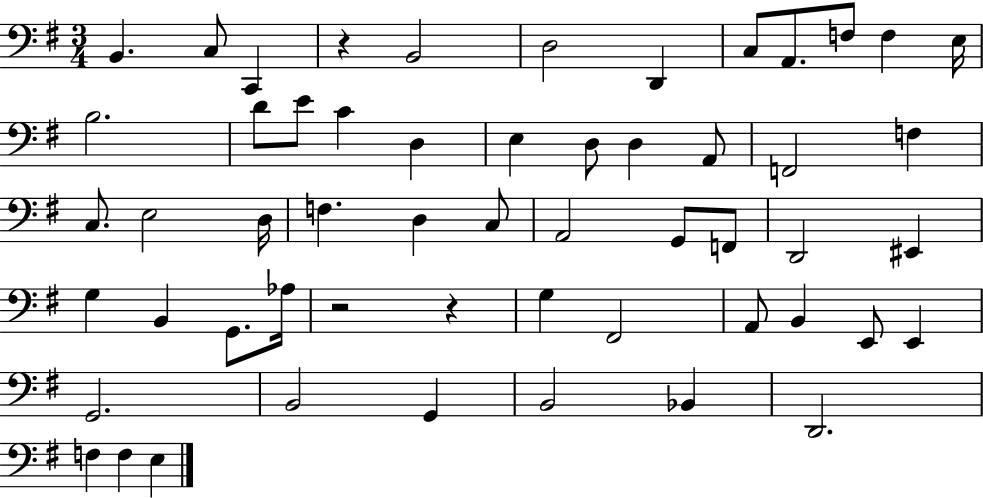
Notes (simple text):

B2/q. C3/e C2/q R/q B2/h D3/h D2/q C3/e A2/e. F3/e F3/q E3/s B3/h. D4/e E4/e C4/q D3/q E3/q D3/e D3/q A2/e F2/h F3/q C3/e. E3/h D3/s F3/q. D3/q C3/e A2/h G2/e F2/e D2/h E#2/q G3/q B2/q G2/e. Ab3/s R/h R/q G3/q F#2/h A2/e B2/q E2/e E2/q G2/h. B2/h G2/q B2/h Bb2/q D2/h. F3/q F3/q E3/q